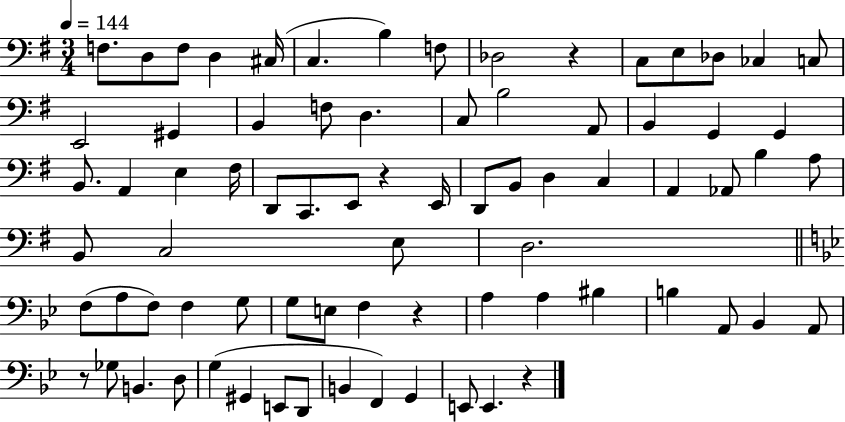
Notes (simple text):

F3/e. D3/e F3/e D3/q C#3/s C3/q. B3/q F3/e Db3/h R/q C3/e E3/e Db3/e Cb3/q C3/e E2/h G#2/q B2/q F3/e D3/q. C3/e B3/h A2/e B2/q G2/q G2/q B2/e. A2/q E3/q F#3/s D2/e C2/e. E2/e R/q E2/s D2/e B2/e D3/q C3/q A2/q Ab2/e B3/q A3/e B2/e C3/h E3/e D3/h. F3/e A3/e F3/e F3/q G3/e G3/e E3/e F3/q R/q A3/q A3/q B#3/q B3/q A2/e Bb2/q A2/e R/e Gb3/e B2/q. D3/e G3/q G#2/q E2/e D2/e B2/q F2/q G2/q E2/e E2/q. R/q